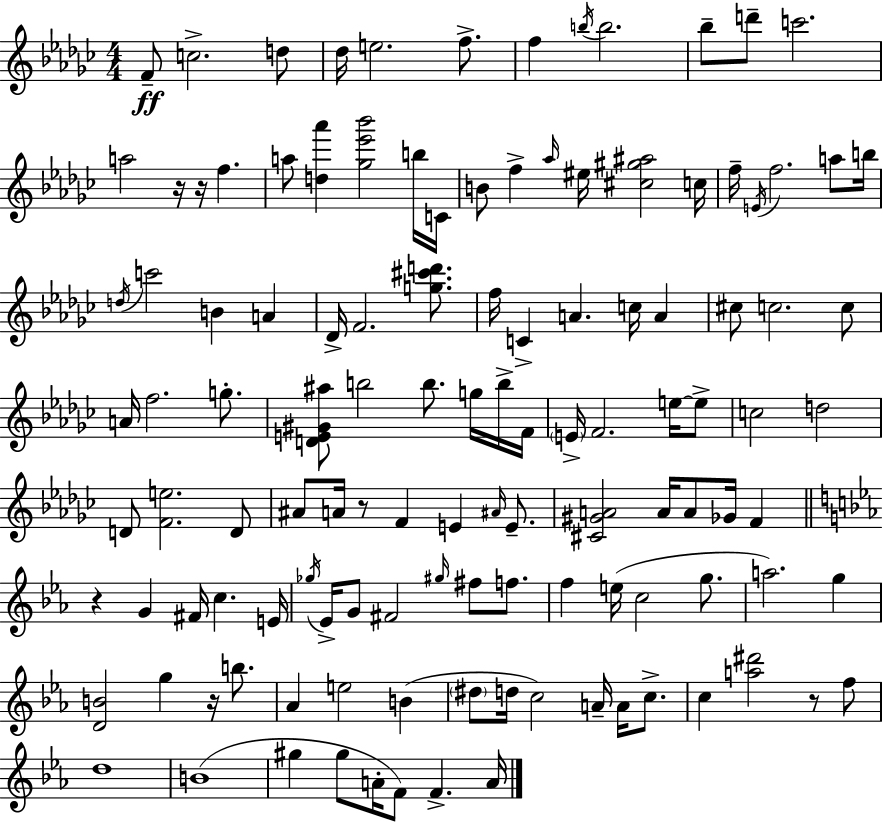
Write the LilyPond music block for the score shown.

{
  \clef treble
  \numericTimeSignature
  \time 4/4
  \key ees \minor
  f'8--\ff c''2.-> d''8 | des''16 e''2. f''8.-> | f''4 \acciaccatura { b''16 } b''2. | bes''8-- d'''8-- c'''2. | \break a''2 r16 r16 f''4. | a''8 <d'' aes'''>4 <ges'' ees''' bes'''>2 b''16 c'16 | b'8 f''4-> \grace { aes''16 } eis''16 <cis'' gis'' ais''>2 c''16 | f''16-- \acciaccatura { e'16 } f''2. a''8 b''16 | \break \acciaccatura { d''16 } c'''2 b'4 a'4 | des'16-> f'2. <g'' cis''' d'''>8. | f''16 c'4-> a'4. c''16 a'4 | cis''8 c''2. c''8 | \break a'16 f''2. g''8.-. | <d' e' gis' ais''>8 b''2 b''8. g''16 b''16-> f'16 | \parenthesize e'16-> f'2. e''16~ e''8-> | c''2 d''2 | \break d'8 <f' e''>2. d'8 | ais'8 a'16 r8 f'4 e'4 \grace { ais'16 } e'8.-- | <cis' gis' a'>2 a'16 a'8 ges'16 f'4 | \bar "||" \break \key ees \major r4 g'4 fis'16 c''4. e'16 | \acciaccatura { ges''16 } ees'16-> g'8 fis'2 \grace { gis''16 } fis''8 f''8. | f''4 e''16( c''2 g''8. | a''2.) g''4 | \break <d' b'>2 g''4 r16 b''8. | aes'4 e''2 b'4( | \parenthesize dis''8 d''16 c''2) a'16-- a'16 c''8.-> | c''4 <a'' dis'''>2 r8 f''8 | \break d''1 | b'1( | gis''4 gis''8 a'16-. f'8) f'4.-> a'16 | \bar "|."
}